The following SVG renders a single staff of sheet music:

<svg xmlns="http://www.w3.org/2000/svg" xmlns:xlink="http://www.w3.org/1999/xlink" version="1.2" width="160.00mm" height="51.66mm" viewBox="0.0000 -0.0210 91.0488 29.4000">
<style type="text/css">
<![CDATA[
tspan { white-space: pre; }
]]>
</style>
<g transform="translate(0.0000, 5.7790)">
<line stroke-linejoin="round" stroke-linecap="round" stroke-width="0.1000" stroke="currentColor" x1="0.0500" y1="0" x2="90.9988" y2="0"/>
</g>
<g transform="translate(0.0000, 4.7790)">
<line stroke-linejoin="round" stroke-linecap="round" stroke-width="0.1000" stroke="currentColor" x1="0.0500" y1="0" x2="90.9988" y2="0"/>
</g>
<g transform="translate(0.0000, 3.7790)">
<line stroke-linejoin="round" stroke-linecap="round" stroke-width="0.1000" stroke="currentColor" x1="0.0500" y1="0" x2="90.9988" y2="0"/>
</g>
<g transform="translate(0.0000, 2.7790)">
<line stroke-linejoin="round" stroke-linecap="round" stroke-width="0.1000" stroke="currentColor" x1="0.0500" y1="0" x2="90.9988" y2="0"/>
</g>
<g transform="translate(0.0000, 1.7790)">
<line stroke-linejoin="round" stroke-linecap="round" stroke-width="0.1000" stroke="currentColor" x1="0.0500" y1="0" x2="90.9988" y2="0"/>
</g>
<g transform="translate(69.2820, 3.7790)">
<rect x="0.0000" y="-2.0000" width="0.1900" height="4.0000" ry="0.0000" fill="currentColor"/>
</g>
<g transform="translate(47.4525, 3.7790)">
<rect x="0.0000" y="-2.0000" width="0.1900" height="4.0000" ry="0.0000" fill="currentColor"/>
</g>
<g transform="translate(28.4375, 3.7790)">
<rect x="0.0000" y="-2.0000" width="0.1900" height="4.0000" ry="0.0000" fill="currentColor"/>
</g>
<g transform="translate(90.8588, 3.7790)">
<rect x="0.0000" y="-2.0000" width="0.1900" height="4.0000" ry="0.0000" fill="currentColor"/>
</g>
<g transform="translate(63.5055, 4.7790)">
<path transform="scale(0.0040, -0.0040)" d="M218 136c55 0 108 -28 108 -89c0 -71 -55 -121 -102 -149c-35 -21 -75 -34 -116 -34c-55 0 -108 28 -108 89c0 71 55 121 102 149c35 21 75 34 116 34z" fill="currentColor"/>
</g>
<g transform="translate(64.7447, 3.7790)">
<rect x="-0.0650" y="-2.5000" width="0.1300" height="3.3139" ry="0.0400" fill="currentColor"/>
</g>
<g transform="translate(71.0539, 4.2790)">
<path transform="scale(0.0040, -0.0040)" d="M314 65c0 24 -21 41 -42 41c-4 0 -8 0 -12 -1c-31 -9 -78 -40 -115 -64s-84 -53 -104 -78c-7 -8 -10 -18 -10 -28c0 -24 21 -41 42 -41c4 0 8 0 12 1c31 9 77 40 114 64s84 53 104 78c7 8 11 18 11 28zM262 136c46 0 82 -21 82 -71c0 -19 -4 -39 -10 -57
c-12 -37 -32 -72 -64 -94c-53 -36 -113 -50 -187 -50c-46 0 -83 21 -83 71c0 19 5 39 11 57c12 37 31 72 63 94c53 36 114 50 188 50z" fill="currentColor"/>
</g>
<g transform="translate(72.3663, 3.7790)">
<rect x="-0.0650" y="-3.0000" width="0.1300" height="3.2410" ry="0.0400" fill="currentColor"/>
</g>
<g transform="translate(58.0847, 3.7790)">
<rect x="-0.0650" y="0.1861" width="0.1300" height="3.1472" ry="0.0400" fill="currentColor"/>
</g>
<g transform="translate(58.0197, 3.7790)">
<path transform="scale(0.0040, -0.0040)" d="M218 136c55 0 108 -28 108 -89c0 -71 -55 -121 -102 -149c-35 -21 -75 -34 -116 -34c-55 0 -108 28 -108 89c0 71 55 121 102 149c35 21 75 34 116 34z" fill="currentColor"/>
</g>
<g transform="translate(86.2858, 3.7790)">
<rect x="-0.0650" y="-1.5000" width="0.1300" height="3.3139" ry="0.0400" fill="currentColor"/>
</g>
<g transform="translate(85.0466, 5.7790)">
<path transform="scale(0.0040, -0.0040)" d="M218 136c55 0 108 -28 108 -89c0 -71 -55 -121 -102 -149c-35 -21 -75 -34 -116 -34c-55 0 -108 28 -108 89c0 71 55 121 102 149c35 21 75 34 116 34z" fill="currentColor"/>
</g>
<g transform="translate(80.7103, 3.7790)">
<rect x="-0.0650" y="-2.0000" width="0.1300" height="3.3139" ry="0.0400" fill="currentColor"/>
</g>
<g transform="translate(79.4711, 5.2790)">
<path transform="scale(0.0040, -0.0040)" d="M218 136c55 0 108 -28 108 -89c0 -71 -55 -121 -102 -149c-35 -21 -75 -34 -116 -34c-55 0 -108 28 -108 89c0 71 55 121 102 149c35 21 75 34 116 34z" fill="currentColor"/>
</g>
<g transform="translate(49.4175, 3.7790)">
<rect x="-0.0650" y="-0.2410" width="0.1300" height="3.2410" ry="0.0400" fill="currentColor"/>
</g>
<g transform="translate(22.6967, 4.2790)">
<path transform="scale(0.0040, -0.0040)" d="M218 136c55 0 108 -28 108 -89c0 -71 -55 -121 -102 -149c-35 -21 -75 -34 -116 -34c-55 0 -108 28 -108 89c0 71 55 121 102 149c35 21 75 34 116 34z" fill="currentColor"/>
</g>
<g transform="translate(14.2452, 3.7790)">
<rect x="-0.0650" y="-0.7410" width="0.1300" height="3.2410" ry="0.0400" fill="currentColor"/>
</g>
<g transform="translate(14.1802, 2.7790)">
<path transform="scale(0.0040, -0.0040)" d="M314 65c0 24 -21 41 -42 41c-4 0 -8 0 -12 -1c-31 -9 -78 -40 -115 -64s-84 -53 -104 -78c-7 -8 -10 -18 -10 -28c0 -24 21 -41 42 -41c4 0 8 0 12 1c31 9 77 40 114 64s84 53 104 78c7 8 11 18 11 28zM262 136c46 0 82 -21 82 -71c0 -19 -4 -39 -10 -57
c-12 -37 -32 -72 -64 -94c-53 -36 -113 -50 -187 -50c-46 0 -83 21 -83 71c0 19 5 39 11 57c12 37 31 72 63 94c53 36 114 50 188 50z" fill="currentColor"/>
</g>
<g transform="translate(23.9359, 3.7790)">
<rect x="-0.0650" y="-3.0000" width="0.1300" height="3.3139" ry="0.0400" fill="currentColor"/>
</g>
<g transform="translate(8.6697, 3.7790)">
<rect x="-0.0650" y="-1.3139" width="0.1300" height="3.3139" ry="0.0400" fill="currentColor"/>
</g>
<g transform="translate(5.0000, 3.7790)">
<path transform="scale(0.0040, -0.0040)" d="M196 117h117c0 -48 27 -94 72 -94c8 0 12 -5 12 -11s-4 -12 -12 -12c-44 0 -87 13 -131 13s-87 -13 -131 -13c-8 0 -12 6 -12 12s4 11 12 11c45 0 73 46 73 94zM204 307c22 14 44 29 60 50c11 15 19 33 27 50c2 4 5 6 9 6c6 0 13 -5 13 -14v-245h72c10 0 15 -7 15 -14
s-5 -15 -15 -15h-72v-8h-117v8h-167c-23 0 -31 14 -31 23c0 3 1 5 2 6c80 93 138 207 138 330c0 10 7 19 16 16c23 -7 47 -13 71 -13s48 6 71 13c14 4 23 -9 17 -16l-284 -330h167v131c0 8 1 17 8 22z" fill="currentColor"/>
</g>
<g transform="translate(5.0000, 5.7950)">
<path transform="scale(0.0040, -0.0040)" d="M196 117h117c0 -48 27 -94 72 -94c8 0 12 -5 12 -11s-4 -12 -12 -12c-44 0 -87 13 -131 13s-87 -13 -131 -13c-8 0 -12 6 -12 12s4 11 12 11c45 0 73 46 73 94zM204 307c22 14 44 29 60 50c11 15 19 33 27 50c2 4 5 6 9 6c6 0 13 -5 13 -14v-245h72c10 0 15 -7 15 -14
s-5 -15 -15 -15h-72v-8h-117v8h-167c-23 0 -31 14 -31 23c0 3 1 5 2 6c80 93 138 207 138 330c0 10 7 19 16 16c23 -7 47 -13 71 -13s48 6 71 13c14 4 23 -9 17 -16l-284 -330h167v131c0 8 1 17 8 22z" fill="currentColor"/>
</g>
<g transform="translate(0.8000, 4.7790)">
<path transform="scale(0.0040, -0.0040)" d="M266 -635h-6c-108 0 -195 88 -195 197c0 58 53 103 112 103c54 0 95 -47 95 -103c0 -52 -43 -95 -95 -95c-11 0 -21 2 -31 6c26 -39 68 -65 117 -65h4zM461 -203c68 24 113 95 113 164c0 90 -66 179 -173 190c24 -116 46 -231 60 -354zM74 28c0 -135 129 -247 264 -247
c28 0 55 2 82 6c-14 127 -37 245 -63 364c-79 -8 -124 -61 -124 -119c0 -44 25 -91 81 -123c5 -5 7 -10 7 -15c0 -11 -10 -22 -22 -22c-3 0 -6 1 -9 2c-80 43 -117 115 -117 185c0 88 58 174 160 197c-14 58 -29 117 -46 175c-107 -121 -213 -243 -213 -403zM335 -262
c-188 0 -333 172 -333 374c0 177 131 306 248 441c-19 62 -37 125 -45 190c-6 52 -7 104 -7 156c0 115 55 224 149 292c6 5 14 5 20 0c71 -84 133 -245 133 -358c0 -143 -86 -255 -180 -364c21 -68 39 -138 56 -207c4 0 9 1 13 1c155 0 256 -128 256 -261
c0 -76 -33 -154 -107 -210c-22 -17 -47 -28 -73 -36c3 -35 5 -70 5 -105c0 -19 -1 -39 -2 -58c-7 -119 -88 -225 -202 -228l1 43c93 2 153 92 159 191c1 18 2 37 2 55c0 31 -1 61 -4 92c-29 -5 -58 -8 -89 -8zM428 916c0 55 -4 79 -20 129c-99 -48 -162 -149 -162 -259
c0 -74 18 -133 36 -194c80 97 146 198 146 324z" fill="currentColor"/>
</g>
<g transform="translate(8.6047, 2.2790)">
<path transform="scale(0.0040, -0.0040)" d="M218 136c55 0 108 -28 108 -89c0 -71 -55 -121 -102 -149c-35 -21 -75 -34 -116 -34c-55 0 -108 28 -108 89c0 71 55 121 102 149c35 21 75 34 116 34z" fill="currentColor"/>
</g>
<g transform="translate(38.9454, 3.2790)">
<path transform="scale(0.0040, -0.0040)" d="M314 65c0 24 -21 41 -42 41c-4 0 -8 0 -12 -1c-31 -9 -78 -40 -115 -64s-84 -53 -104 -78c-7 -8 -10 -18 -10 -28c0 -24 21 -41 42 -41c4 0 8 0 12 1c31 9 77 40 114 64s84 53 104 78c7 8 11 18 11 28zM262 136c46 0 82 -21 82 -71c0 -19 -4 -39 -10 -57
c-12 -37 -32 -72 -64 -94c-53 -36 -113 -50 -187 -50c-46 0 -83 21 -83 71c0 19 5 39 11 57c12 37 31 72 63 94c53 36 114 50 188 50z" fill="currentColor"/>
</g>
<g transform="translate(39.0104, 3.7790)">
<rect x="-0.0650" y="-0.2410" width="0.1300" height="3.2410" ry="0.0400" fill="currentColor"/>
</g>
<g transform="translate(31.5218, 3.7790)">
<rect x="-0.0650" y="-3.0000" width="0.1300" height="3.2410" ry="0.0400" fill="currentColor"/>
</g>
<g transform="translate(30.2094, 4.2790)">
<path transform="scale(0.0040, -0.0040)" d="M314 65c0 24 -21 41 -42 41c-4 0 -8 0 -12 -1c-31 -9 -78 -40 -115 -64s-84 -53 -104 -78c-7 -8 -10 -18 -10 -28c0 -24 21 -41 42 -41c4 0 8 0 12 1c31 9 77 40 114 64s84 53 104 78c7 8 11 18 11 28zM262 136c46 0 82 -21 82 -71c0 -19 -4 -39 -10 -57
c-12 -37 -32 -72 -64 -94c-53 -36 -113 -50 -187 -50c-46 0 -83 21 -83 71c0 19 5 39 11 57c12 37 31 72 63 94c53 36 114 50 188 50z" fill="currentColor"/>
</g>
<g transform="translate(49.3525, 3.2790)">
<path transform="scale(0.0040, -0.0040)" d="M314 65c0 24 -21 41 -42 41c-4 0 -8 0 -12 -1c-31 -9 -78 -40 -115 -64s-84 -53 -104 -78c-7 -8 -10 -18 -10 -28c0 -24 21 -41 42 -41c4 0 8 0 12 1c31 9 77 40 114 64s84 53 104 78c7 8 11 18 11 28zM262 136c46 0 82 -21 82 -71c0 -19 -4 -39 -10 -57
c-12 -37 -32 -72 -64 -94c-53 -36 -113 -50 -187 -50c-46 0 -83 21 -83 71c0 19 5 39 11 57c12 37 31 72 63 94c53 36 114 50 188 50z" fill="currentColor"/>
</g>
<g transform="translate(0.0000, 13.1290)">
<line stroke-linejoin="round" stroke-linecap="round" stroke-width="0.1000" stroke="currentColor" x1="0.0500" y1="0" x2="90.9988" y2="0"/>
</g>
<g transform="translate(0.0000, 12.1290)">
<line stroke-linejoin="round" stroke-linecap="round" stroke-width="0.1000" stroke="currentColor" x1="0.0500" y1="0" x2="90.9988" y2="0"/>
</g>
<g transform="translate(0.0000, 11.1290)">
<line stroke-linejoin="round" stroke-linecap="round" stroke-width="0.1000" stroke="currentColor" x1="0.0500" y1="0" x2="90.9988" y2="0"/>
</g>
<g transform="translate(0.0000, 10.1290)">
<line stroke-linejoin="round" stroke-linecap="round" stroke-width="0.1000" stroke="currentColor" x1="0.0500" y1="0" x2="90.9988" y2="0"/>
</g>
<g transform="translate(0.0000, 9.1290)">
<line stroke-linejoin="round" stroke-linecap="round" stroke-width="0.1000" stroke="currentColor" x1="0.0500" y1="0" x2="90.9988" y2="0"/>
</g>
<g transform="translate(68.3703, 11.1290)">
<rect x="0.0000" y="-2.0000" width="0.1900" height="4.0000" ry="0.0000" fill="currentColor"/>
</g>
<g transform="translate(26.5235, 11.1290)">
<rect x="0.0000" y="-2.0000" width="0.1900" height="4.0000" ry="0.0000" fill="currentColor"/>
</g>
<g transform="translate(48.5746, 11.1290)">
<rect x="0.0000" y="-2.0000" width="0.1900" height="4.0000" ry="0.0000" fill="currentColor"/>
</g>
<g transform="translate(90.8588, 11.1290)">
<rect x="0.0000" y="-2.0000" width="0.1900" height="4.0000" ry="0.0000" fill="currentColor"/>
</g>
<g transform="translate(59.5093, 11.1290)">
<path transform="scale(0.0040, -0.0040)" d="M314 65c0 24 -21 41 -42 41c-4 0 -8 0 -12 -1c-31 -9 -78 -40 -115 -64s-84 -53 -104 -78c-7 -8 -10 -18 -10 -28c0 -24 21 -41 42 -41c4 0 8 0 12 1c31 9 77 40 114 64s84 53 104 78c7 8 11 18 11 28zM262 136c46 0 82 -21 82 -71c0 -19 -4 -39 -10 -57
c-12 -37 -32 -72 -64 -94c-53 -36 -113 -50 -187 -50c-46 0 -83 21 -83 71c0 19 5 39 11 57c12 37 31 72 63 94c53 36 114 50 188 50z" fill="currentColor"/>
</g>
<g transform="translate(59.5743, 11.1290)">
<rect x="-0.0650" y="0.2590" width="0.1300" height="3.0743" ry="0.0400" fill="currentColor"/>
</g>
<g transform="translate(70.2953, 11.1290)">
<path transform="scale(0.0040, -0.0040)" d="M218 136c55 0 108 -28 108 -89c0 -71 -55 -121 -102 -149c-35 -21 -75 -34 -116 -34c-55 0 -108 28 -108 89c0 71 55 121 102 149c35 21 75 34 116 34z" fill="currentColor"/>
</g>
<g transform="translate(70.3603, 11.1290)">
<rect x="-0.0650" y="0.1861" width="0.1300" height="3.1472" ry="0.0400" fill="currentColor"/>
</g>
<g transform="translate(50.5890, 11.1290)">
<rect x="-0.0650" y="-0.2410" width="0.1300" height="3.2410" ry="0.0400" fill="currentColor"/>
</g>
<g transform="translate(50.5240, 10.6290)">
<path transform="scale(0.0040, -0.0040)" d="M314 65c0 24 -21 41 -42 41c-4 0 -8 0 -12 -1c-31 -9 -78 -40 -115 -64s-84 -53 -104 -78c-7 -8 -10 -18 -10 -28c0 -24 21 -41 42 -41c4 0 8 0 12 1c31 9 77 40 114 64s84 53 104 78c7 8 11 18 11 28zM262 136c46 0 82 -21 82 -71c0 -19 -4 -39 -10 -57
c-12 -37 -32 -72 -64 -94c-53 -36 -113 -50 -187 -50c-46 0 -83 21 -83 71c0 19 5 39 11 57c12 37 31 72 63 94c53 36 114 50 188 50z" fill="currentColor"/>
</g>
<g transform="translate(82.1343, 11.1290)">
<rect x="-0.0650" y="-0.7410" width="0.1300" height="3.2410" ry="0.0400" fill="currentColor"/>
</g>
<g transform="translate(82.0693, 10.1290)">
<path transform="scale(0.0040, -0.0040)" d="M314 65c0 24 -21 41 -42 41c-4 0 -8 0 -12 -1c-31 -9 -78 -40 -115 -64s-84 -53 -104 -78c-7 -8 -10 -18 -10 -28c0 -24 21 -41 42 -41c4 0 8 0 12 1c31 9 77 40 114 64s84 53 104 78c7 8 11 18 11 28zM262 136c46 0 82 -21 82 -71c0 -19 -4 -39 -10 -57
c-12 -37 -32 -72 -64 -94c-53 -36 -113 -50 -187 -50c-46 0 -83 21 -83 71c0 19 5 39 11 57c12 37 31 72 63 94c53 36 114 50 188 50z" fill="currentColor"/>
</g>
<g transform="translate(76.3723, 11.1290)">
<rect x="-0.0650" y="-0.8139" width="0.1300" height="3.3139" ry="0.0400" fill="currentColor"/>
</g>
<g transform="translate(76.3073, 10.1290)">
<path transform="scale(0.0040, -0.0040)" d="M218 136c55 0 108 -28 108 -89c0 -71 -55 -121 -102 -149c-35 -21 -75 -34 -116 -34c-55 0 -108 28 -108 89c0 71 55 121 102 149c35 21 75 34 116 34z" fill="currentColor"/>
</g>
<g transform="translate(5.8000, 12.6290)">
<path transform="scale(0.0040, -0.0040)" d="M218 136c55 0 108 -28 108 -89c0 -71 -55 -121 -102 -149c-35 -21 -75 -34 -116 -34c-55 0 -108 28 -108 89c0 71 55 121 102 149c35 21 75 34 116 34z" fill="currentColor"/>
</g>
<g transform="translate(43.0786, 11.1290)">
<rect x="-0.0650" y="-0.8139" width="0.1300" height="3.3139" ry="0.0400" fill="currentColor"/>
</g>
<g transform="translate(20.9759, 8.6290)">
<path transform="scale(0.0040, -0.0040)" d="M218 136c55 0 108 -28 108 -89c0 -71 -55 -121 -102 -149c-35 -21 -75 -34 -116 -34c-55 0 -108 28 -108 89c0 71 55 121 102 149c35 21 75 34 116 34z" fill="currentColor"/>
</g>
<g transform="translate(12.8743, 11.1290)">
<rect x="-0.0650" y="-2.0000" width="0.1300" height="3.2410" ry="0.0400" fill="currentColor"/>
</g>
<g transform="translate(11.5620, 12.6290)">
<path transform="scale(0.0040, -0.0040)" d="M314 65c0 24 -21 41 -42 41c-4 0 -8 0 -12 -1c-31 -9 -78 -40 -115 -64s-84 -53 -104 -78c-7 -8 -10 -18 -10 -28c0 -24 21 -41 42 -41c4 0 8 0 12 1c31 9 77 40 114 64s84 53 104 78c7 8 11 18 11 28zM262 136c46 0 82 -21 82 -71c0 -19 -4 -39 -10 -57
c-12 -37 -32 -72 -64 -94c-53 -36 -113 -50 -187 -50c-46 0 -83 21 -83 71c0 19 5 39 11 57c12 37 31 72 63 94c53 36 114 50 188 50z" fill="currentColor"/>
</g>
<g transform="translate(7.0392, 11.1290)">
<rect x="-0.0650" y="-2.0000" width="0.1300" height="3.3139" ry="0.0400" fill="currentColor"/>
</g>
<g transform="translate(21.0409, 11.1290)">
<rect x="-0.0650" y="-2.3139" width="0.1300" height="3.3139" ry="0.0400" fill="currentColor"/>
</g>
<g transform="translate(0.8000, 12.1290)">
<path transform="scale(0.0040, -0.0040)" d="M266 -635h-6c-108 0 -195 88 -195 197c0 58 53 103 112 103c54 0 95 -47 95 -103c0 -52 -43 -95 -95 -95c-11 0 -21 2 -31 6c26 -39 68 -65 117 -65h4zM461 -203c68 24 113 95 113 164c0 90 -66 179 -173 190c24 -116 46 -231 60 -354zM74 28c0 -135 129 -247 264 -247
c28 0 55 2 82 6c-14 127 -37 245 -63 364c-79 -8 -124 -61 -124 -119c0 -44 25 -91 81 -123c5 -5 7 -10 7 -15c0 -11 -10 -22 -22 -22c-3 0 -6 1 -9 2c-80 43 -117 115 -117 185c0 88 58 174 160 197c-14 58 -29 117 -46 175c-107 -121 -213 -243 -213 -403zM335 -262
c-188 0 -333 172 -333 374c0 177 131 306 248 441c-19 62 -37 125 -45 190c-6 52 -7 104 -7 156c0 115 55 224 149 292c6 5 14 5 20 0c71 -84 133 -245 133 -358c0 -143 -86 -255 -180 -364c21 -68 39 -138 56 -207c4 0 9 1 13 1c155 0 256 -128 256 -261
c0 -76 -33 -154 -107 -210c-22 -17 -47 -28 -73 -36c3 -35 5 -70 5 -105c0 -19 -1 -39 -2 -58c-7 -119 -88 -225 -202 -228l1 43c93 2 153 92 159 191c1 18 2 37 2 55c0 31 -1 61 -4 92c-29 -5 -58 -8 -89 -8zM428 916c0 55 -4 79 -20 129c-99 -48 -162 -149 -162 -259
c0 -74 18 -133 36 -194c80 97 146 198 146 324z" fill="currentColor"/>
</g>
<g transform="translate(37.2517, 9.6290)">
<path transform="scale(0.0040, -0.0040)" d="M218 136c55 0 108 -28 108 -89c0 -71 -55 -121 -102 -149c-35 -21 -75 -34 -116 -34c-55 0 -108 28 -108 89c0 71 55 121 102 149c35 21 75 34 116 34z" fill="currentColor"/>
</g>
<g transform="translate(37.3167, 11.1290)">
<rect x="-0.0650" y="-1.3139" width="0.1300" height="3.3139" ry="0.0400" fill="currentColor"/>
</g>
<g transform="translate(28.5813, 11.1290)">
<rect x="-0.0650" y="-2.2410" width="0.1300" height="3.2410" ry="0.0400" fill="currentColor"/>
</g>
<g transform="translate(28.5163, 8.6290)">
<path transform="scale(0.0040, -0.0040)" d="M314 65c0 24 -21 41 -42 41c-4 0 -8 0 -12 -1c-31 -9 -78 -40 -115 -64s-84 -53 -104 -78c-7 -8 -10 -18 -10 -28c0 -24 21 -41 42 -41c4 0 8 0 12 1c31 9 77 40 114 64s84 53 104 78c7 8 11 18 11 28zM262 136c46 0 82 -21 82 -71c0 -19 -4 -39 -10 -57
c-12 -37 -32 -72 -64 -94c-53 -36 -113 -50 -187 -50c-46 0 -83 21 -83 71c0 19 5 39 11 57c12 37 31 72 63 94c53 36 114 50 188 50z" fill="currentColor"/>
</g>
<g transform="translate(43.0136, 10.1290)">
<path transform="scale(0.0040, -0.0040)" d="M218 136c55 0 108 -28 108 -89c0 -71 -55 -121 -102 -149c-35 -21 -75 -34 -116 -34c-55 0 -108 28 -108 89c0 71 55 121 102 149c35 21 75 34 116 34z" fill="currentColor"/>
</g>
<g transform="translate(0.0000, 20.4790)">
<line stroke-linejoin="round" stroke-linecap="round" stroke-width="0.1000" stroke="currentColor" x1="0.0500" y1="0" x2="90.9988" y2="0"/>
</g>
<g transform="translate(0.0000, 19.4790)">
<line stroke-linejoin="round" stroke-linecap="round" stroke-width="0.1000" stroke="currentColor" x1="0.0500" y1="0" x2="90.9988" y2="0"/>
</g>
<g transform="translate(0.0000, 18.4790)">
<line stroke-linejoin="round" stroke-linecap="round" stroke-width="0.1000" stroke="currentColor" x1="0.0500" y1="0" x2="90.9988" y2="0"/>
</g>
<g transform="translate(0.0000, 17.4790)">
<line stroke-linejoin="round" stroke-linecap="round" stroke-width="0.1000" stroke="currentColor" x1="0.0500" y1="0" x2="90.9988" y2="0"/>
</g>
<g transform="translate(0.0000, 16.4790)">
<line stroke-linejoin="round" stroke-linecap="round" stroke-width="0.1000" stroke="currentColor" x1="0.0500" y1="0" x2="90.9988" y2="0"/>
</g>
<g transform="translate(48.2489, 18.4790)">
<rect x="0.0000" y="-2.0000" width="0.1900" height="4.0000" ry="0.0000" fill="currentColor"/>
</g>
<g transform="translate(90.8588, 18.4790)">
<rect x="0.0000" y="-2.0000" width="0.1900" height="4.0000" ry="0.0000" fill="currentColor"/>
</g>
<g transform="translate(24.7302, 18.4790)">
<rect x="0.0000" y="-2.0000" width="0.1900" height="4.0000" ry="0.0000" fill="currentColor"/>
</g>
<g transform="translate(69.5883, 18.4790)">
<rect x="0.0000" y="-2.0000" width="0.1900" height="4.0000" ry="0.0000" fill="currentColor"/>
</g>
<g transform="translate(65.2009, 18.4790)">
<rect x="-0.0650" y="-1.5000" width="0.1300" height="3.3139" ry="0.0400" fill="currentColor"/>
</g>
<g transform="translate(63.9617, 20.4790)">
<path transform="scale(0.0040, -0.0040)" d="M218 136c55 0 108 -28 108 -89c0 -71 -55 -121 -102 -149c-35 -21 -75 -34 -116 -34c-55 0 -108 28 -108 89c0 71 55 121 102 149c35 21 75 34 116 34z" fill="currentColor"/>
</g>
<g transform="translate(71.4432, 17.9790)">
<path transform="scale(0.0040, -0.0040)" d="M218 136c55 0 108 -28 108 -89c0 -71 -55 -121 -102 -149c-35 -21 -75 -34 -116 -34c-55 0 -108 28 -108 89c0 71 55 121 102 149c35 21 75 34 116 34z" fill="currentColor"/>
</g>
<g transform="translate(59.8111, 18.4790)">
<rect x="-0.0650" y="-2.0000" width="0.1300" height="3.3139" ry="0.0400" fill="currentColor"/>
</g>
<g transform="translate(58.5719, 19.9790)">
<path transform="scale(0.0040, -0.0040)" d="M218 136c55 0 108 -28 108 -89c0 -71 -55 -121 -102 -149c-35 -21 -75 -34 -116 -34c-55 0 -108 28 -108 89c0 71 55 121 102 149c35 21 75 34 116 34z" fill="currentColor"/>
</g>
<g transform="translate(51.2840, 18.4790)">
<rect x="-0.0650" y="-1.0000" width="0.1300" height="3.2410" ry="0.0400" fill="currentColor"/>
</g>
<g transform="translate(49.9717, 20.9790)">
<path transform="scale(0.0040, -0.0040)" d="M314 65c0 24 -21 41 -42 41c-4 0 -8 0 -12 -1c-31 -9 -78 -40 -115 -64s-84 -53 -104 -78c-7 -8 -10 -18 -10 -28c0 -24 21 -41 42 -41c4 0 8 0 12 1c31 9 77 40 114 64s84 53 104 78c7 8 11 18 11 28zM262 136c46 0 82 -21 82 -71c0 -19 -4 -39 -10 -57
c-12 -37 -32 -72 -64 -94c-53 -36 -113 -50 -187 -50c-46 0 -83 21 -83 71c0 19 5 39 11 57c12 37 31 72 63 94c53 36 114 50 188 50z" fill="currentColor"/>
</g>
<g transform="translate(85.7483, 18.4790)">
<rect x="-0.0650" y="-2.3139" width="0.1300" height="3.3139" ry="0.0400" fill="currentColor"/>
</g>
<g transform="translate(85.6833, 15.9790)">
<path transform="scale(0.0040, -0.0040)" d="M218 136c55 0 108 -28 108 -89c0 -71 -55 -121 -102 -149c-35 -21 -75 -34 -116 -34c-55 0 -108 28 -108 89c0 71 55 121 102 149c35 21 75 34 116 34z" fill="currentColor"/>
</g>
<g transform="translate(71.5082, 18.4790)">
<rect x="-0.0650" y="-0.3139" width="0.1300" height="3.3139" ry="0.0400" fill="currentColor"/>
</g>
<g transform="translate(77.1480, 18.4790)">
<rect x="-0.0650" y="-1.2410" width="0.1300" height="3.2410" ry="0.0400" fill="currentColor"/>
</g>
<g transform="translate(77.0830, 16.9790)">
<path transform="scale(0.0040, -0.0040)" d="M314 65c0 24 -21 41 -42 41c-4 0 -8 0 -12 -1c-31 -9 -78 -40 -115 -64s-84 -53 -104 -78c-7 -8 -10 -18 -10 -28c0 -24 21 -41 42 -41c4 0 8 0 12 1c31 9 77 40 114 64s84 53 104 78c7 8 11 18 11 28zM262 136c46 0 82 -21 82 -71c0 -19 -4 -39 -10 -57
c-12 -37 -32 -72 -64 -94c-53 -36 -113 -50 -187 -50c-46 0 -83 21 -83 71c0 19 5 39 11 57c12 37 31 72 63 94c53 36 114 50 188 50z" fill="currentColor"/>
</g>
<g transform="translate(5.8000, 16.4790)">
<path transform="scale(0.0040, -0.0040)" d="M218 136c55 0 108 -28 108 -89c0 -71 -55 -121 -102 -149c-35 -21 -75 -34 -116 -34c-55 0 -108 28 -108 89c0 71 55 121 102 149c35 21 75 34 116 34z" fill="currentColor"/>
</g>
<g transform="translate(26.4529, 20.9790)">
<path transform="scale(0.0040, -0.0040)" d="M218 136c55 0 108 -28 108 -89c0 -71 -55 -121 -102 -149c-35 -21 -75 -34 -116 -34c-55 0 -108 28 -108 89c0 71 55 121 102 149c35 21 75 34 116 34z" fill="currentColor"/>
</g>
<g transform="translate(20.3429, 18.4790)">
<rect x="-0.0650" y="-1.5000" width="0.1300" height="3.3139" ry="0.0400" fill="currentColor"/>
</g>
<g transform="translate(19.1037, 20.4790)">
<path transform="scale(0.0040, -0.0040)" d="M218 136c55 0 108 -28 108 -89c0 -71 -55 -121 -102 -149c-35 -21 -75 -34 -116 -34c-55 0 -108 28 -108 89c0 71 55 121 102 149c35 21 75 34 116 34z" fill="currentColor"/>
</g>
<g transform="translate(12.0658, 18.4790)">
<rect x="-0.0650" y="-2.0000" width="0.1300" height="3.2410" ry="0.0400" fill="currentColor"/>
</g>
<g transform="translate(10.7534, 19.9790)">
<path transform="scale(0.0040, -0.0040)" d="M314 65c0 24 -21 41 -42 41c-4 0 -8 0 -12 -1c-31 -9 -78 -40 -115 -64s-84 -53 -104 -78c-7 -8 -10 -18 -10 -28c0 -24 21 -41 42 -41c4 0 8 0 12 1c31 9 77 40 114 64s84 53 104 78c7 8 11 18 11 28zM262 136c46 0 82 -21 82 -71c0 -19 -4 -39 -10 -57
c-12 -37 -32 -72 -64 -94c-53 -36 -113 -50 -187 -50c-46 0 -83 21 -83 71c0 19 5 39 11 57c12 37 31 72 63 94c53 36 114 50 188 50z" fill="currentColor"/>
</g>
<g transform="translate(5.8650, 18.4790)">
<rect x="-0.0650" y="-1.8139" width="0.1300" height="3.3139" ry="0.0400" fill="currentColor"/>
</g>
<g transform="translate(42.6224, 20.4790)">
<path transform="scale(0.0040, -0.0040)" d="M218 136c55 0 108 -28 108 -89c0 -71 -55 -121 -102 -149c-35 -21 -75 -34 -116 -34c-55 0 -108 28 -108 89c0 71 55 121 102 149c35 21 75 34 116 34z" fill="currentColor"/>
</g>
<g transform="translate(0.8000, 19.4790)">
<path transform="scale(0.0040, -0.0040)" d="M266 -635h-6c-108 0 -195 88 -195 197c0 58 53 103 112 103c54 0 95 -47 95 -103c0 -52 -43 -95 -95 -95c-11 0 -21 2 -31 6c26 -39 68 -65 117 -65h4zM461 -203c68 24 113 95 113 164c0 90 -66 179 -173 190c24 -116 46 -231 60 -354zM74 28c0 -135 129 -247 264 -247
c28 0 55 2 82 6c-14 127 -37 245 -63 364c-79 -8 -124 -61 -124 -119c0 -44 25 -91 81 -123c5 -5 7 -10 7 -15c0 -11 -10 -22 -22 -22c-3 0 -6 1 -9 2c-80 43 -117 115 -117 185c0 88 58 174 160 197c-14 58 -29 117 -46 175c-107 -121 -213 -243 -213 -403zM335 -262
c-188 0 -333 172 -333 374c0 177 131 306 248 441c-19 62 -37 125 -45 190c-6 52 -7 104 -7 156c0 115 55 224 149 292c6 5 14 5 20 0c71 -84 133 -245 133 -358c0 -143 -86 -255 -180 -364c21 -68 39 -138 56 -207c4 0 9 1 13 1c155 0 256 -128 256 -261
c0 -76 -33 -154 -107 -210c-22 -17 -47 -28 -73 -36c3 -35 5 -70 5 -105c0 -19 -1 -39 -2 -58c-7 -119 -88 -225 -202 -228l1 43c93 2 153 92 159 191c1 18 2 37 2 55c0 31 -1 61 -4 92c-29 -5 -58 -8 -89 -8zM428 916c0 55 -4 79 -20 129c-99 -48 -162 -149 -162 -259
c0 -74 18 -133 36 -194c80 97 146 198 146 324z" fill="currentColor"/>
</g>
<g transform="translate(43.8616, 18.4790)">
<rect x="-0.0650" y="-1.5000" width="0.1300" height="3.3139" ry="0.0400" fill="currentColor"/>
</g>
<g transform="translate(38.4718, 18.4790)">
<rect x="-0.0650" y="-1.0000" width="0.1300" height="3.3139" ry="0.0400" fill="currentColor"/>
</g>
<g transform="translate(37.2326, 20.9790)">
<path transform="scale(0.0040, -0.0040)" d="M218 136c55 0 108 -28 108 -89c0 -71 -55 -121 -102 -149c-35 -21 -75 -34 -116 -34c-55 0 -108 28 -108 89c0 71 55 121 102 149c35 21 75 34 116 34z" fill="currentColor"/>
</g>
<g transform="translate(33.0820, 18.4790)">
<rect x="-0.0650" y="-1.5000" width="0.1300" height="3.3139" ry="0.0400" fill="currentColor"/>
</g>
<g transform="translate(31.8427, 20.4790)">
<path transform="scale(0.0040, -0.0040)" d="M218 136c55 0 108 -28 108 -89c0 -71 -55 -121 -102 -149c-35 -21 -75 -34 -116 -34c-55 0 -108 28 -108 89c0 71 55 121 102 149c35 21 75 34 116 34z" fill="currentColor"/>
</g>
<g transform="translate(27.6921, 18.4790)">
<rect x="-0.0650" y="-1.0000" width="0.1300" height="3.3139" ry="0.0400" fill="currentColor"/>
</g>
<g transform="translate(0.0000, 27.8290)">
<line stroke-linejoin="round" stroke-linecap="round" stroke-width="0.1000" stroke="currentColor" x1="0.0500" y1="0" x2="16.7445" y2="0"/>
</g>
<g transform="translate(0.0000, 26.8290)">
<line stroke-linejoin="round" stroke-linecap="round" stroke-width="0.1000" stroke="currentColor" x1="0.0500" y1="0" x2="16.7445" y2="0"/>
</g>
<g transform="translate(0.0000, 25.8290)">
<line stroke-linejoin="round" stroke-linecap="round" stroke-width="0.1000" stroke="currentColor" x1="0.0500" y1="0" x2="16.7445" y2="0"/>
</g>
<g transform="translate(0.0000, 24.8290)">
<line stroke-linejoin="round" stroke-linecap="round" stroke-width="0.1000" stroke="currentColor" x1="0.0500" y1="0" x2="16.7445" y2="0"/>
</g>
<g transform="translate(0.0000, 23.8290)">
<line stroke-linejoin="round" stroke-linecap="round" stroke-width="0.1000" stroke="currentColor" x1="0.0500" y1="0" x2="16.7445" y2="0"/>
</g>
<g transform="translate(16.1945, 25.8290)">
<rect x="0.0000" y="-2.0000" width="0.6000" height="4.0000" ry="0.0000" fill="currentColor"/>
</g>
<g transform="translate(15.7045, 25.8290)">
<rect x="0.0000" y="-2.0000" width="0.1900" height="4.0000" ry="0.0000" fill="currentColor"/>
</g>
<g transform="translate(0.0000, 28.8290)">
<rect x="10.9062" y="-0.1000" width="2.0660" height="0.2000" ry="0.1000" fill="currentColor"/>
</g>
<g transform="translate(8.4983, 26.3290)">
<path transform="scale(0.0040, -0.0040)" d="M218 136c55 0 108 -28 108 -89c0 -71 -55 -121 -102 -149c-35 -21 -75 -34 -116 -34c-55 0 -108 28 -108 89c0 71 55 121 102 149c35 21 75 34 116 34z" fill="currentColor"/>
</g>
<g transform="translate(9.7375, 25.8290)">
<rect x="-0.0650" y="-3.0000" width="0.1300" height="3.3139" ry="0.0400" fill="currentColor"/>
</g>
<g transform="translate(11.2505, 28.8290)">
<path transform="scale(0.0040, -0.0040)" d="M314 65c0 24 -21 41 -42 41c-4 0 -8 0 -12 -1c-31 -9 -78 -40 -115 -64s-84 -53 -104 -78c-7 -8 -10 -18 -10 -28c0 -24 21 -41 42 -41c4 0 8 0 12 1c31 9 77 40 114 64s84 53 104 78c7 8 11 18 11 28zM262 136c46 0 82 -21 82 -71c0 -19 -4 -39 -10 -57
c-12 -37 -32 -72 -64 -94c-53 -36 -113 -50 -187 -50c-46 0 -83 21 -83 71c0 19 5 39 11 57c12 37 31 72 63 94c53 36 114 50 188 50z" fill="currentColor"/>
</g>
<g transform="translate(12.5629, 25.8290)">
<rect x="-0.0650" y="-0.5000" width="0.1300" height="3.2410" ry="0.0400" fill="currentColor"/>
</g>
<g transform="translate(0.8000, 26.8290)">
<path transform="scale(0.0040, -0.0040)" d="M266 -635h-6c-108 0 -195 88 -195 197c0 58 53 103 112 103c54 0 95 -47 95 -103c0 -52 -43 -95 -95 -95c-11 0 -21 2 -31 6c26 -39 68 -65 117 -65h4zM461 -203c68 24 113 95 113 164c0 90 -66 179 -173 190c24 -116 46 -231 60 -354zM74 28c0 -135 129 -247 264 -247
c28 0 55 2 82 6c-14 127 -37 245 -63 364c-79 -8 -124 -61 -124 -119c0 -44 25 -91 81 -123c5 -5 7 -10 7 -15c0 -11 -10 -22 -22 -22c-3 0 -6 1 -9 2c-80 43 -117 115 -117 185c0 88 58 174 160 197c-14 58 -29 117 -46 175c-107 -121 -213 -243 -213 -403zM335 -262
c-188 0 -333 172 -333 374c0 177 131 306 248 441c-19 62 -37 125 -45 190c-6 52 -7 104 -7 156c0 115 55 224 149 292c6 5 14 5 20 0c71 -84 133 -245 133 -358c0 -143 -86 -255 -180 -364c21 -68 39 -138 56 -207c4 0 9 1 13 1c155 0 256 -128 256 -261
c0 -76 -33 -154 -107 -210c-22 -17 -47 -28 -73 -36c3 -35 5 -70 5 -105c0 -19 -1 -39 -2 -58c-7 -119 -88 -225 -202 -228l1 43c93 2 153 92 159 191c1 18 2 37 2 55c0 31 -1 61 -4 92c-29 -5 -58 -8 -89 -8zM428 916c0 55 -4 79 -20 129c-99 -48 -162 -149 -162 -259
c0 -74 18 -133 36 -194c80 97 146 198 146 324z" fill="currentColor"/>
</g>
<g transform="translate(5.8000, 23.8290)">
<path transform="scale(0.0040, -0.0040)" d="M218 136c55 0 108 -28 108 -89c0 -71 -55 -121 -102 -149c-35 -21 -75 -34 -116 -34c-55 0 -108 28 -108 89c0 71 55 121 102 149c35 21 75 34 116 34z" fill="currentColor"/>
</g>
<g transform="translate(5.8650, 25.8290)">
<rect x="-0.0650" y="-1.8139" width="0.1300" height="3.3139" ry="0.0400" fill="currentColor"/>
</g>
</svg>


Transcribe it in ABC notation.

X:1
T:
M:4/4
L:1/8
K:C
e2 d4 A2 | A4 c4 | c4 B2 G2 | A4 F2 E2 |
F2 F4 g2 | g4 e2 d2 | c4 B4 | B2 d2 d4 |
f2 F4 E2 | D2 E2 D2 E2 | D4 F2 E2 | c2 e4 g2 |
f2 A2 C4 |]